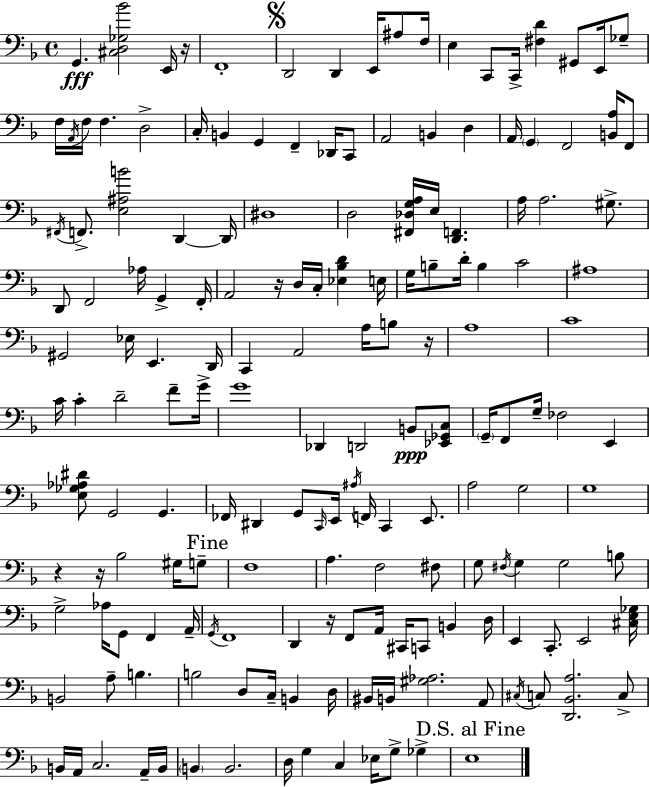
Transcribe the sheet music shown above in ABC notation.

X:1
T:
M:C
L:1/8
K:Dm clef=bass
!fff!G,,3 [^C,D,_G,B]4 E,,/2 z/2 | .F,,8 !segno!| D,,4 D,,2 E,,/2 ^A, F,/2 | E,2 C,, !accent!C,,/2 [^F,D]2 ^G,, E,,/2 !tenuto!_G, |
F,/2 {/A,,/2} F,/2 F,3 !accent!D,4 | .C,/2 =B,,2 G,,2 !tenuto!F,,2 _D,,/2 C,, | A,,4 =B,,2 D,2 | A,,/2 G,,2 F,,4 [=B,,A,]/2 F,, |
{/^F,,/2} !accent!=F,,3/2 [E,^A,=B]4 D,,2- D,,/2 | ^D,8 | D,4 [^F,,_D,G,A,]/2 E,/2 [=D,,=F,,]3 | A,/2 A,6 !accent!^G,3/2 |
D,, F,,4 _A,/2 !accent!G,,2 .F,,/2 | A,,4 z/2 D,/2 .C,/2 [_E,B,D]2 =E,/2 | G,/2 !tenuto!=B, .D/2 =B,2 C4 | ^A,8 |
^G,,4 _E,/2 =E,,3 D,,/2 | C,,2 A,,4 A,/2 =B, z/2 | A,8 | C8 |
C/2 .C2 !tenuto!D4 !tenuto!F !accent!G/2 | G8 | _D,,2 =D,,4 !ppp!=B,, [_E,,_G,,C,] | !tenuto!G,,/2 F,, !tenuto!G,/2 _F,4 E,,2 |
[E,_G,_A,^D] =G,,4 =G,,3 | _F,,/2 ^D,,2 G,, {C,,/2} E,,/2 {/^A,/2} =F,,/2 C,,2 E,,3/2 | A,4 G,4 | G,8 |
z2 z/2 B,4 ^G,/2 !tenuto!=G, "^Fine"| F,8 | A,3 F,4 ^F, | G, {/^F,/2} G,2 G,4 =B, |
!accent!G,4 _A,/2 G,, F,,2 !tenuto!=A,,/2 | {/G,,/2} F,,8 | D,,2 z/2 F,, A,,/2 ^C,,/2 =C,, =B,,2 D,/2 | E,,2 .C,,3/2 E,,4 [^C,E,_G,]/2 |
=B,,4 !tenuto!A, =B,3 | =B,4 D, !tenuto!C,/2 =B,,2 D,/2 | ^B,,/2 =B,,/2 [^G,_A,]6 =A,, | {/^C,/2} =C, [D,,B,,A,]6 !accent!=C, |
=B,,/2 A,,/2 C,6 !tenuto!A,,/2 =B,,/2 | =B,,2 =B,,6 | D,/2 G,2 C,2 _E,/2 !accent!G, !accent!_G,2 | E,8 "^D.S. al Fine"|]